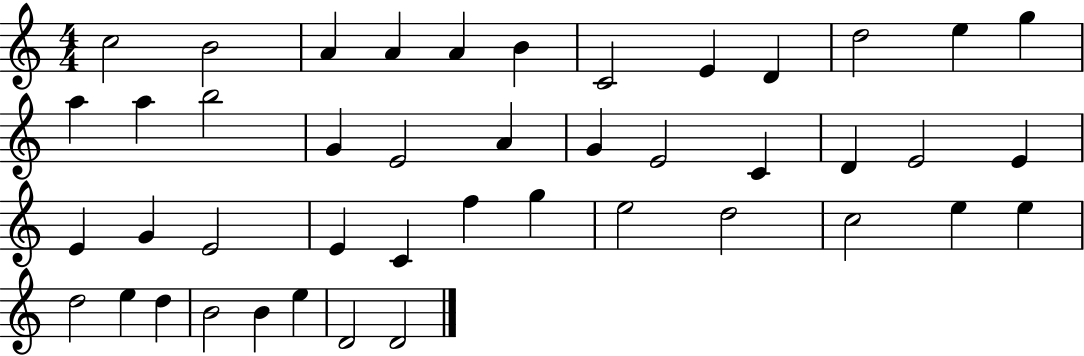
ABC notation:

X:1
T:
M:4/4
L:1/8
K:C
c4 B4 | A2 A2 A2 B2 | C4 E2 D2 | d4 e2 g2 |
a2 a2 b4 | G2 E4 A2 | G2 E4 C2 | D2 E4 E2 |
E2 G2 E4 | E2 C2 f2 g2 | e4 d4 | c4 e2 e2 |
d4 e2 d2 | B4 B2 e2 | D4 D4 |]